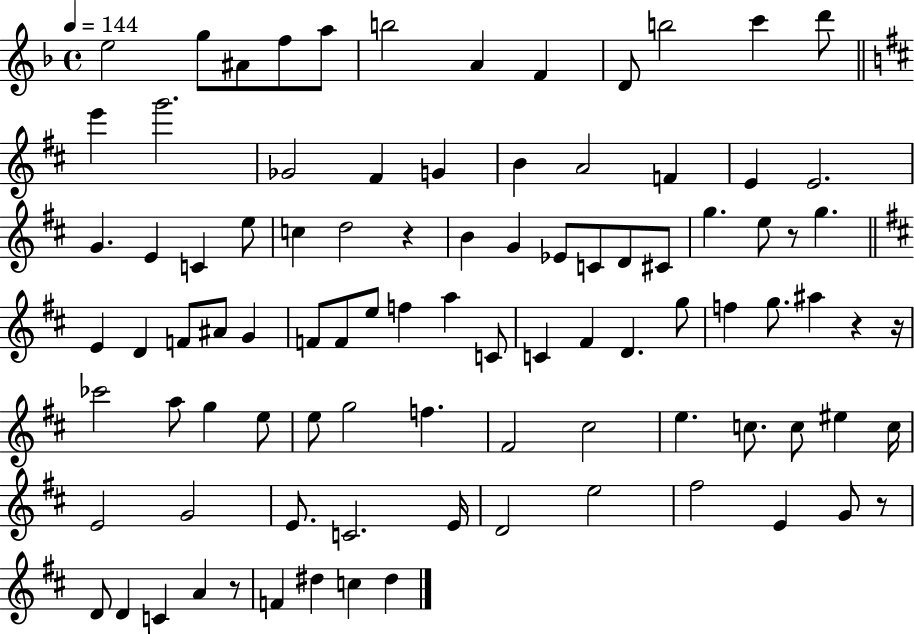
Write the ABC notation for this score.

X:1
T:
M:C
L:1/8
Q:1/4=144
K:F
e4 g ^A f =a | =b4 A2 F2 | D =b4 c'2 d' ||
K:D
e'2 g'6 | _G4 F2 =G2 | B2 A4 =F2 | E2 E6 |
G3 E2 =C2 e | =c2 d4 z2 | B2 G2 _E =C D ^C | g3 e z g3 ||
K:D
E2 D2 =F ^A G2 | =F =F e =f2 a2 =C | =C2 F2 D3 g | =f2 g3/2 ^a2 z2 z/2 |
_c'4 a g2 e | e g4 =f3 | F4 c4 | e3 =c3/2 =c ^e2 =c/2 |
E4 G4 | E3/2 =C6 E/2 | D4 e4 | f4 E2 G z |
D D2 =C2 A2 z | =F2 ^d2 =c2 ^d2 |]